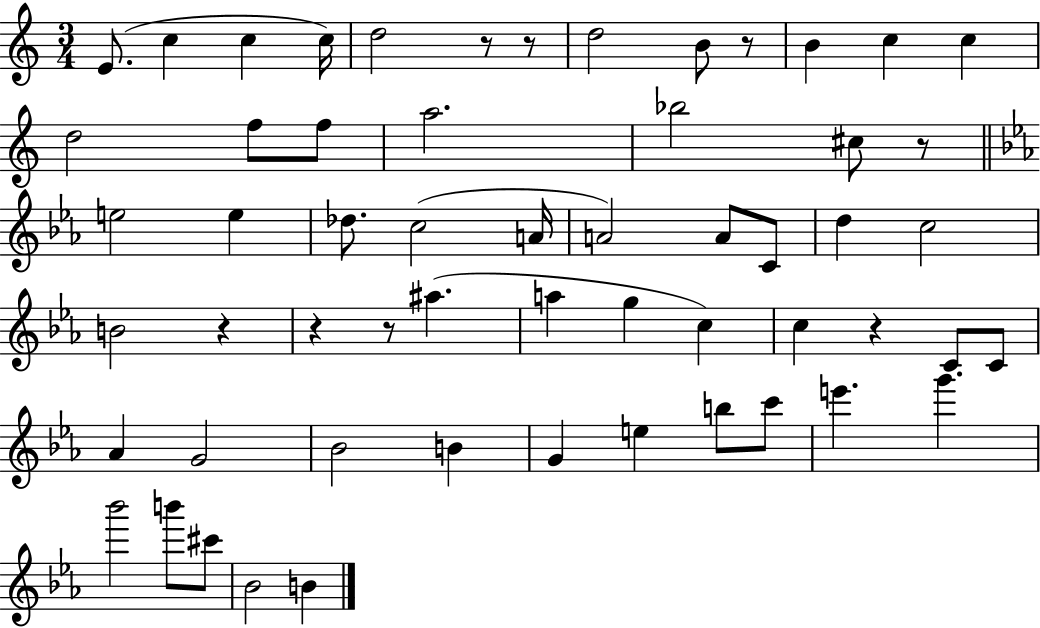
E4/e. C5/q C5/q C5/s D5/h R/e R/e D5/h B4/e R/e B4/q C5/q C5/q D5/h F5/e F5/e A5/h. Bb5/h C#5/e R/e E5/h E5/q Db5/e. C5/h A4/s A4/h A4/e C4/e D5/q C5/h B4/h R/q R/q R/e A#5/q. A5/q G5/q C5/q C5/q R/q C4/e C4/e Ab4/q G4/h Bb4/h B4/q G4/q E5/q B5/e C6/e E6/q. G6/q. Bb6/h B6/e C#6/e Bb4/h B4/q